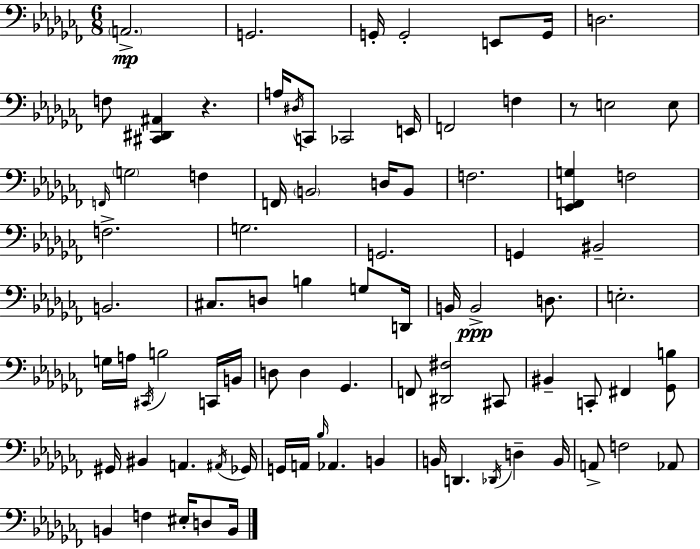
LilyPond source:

{
  \clef bass
  \numericTimeSignature
  \time 6/8
  \key aes \minor
  \parenthesize a,2.->\mp | g,2. | g,16-. g,2-. e,8 g,16 | d2. | \break f8 <cis, dis, ais,>4 r4. | a16 \acciaccatura { dis16 } c,8 ces,2 e,16 | f,2 f4 | r8 e2 e8 | \break \grace { f,16 } \parenthesize g2 f4 | f,16 \parenthesize b,2 d16 b,8 | f2. | <ees, f, g>4 f2 | \break f2.-> | g2. | g,2. | g,4 bis,2-- | \break b,2. | cis8. d8 b4 g8 d,16 | b,16 b,2->\ppp d8. | e2.-. | \break g16 a16 \acciaccatura { cis,16 } b2 c,16 b,16 | d8 d4 ges,4. | f,8 <dis, fis>2 cis,8 | bis,4-- c,8-. fis,4 <ges, b>8 | \break gis,16 bis,4 a,4. \acciaccatura { ais,16 } ges,16 | g,16 a,16 \grace { bes16 } aes,4. b,4 | b,16 d,4. \acciaccatura { des,16 } d4-- b,16 | a,8-> f2 aes,8 | \break b,4 f4 eis16-. d8 b,16 | \bar "|."
}